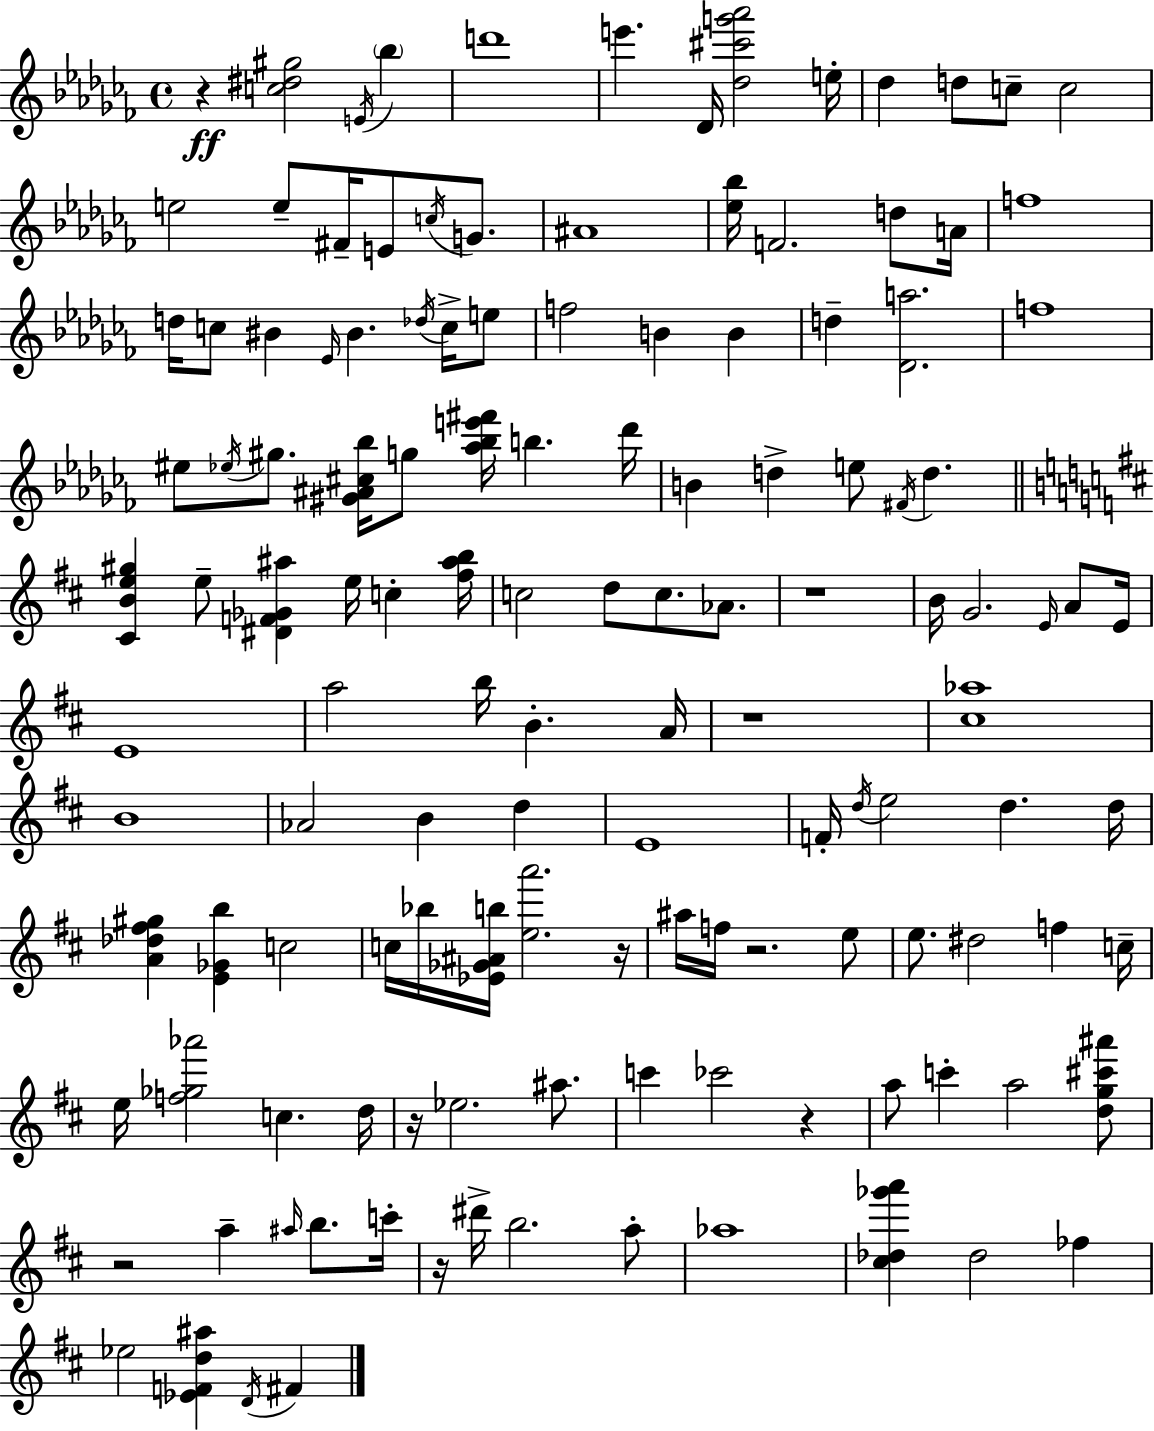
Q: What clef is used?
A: treble